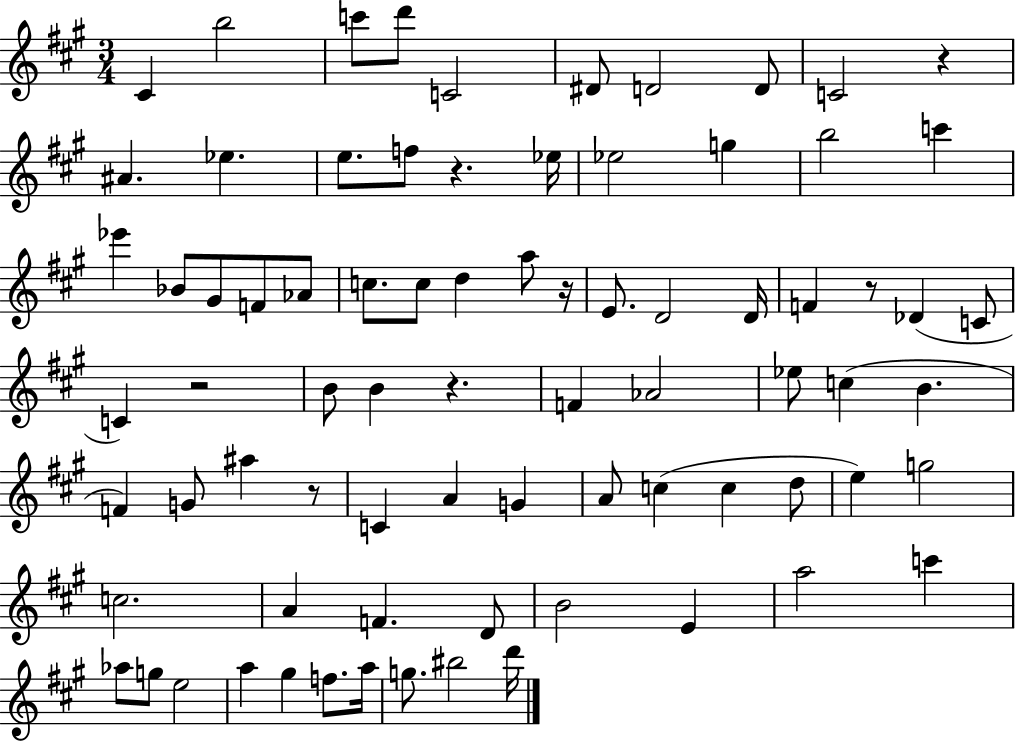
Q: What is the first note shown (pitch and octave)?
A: C#4